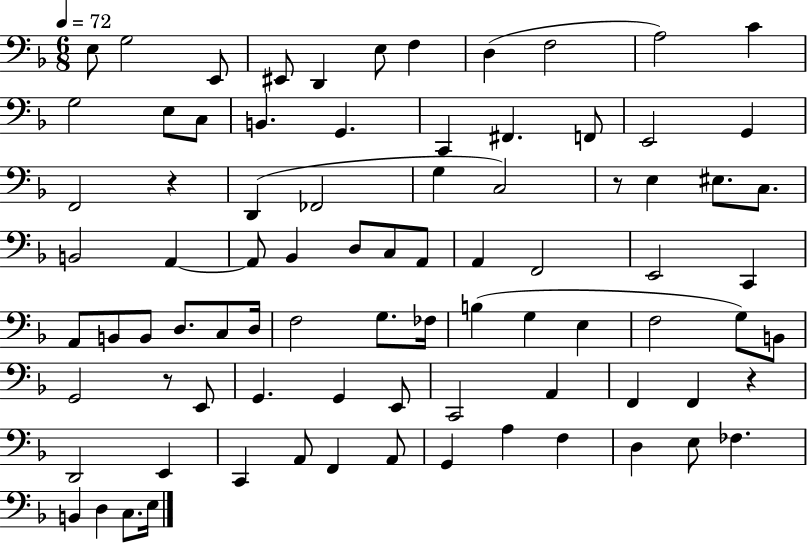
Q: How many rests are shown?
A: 4